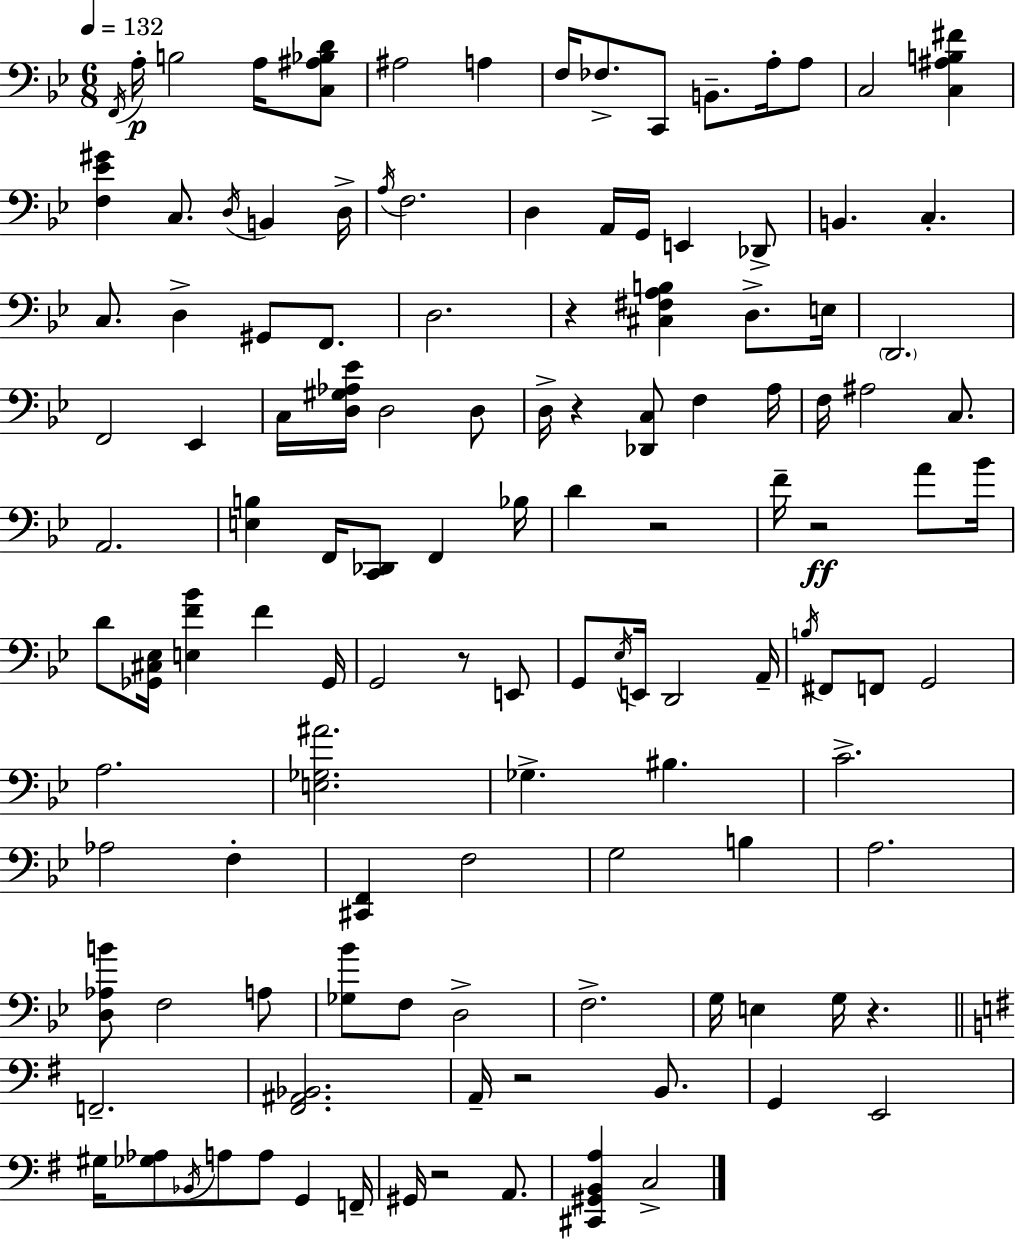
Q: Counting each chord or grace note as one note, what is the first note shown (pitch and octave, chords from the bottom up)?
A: F2